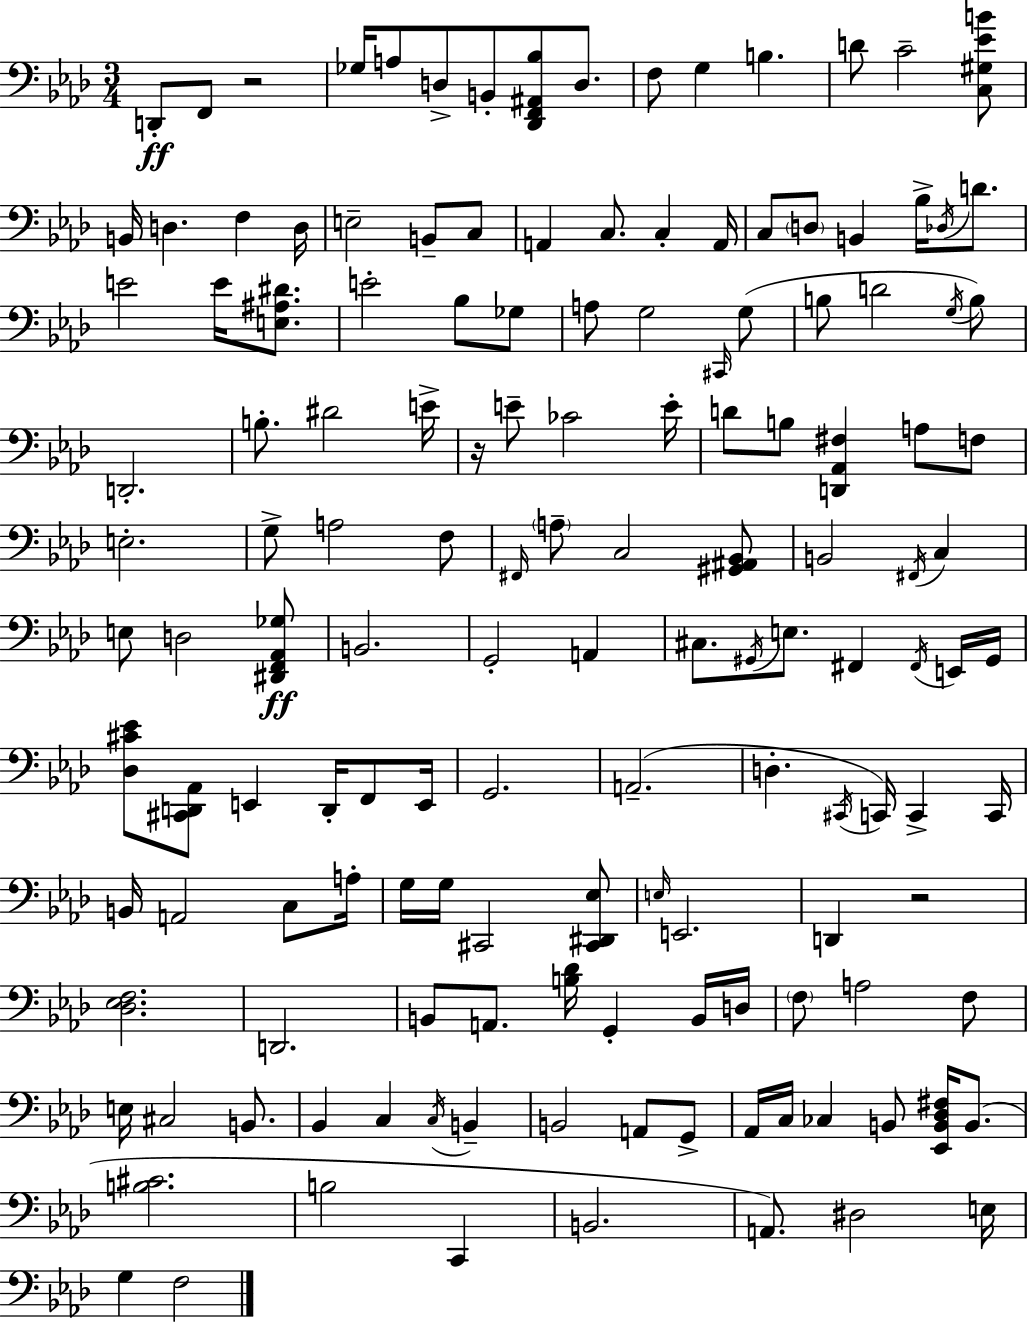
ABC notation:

X:1
T:
M:3/4
L:1/8
K:Ab clef=bass
!ff!.=D,, F,, z4 | _G,/2 =A, !accent!=D, .=B,, [_D,,F,,^A,,_B,] =D,3/2 | F, G,2 =B,3 | =D !tenuto!C4 [C,^G,E=B] |
=B,,/2 =D,3 F,2 =D,/2 | !tenuto!=E,4 !tenuto!=B,, C, | =A,,2 C,3/2 .C,2 =A,,/2 | C, =D, =B,,2 !accent!_B,/2 {/_D,/2} =D3/2 |
=E4 =E/2 [=E,^A,^D]3/2 | .=E4 B, _G, | =A, G,4 {^C,,/2} (G, | =B, =D4 {/G,/2} =B,) |
.=D,,6 | .=B,3/2 ^D4 !accent!=E/2 | z/2 !tenuto!=E _C4 .=E/2 | =D =B, [=D,,A,,^F,]2 =A, =F, |
.=E,6 | !accent!G, =A,4 F, | {^F,,/2} !tenuto!=A, C,4 [^G,,^A,,B,,] | =B,,4 {/^F,,/2} C,2 |
=E, =D,4 !ff![^D,,F,,A,,_G,] | =B,,6 | .G,,4 =A,,2 | ^C,3/2 {/^G,,/2} =E,3/2 ^F,,2 {/^F,,/2} =E,,/2 ^G,,/2 |
[D,^CE] [^C,,=D,,A,,] =E,,2 .=D,,/2 F,, =E,,/2 | G,,6 | (!tenuto!=A,,6 | .=D,3 {/^C,,/2} =C,,/2) !accent!=C,,2 =C,,/2 |
=B,,/2 =A,,4 C, .=A,/2 | G,/2 G,/2 ^C,,4 [^C,,^D,,E,] | {=E,/2} =E,,6 | =D,,2 z4 |
[D,E,F,]6 | =D,,6 | =B,, =A,,3/2 [=B,D]/2 .G,,2 =B,,/2 =D,/2 | F, =A,4 F, |
=E,/2 ^C,4 =B,,3/2 | B,,2 C,2 {/C,/2} !tenuto!=B,,2 | =B,,4 =A,, !accent!G,, | A,,/2 C,/2 _C,2 =B,, [E,,=B,,D,^F,]/2 (=B,,3/2 |
[=B,^C]6 | =B,4 C,,2 | =B,,6 | =A,,3/2) ^D,4 =E,/2 |
G,2 F,4 |]